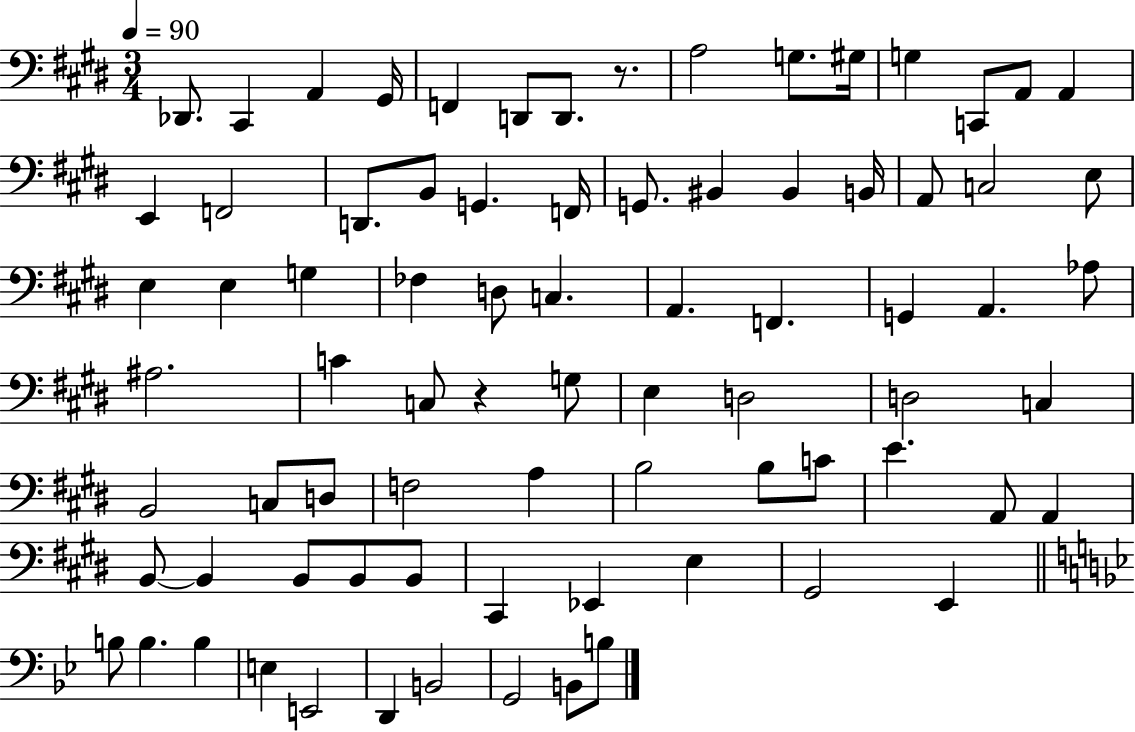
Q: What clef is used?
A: bass